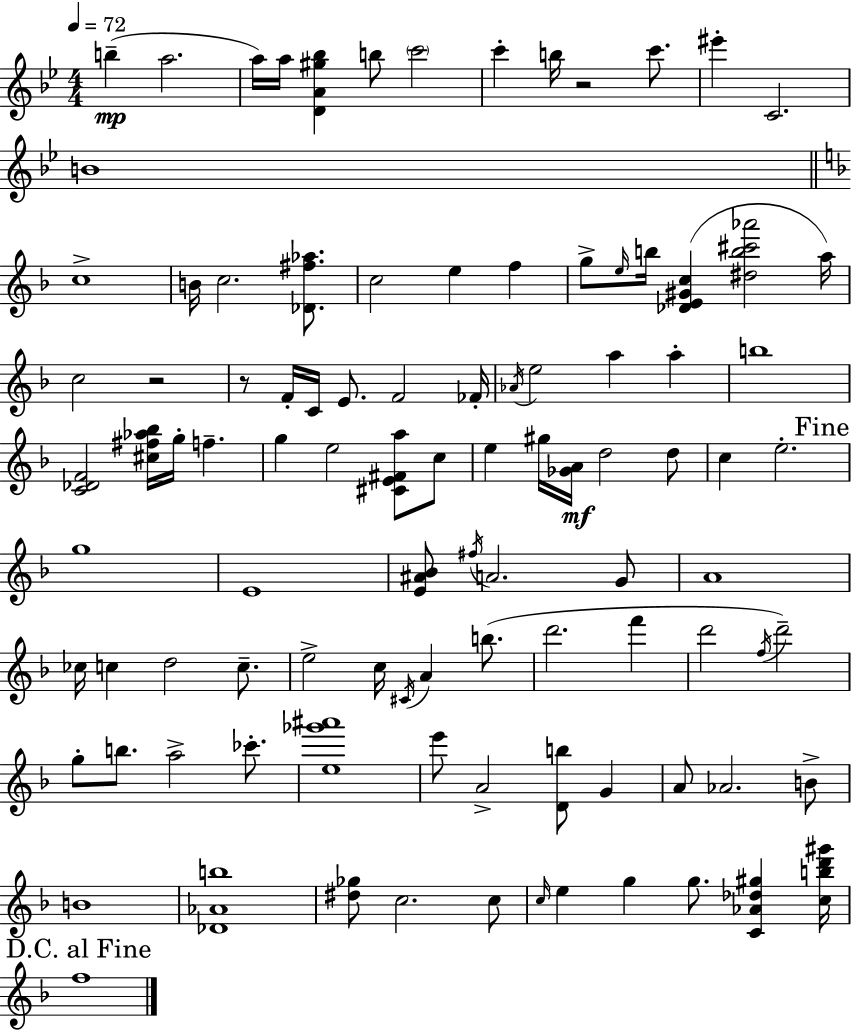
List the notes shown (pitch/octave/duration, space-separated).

B5/q A5/h. A5/s A5/s [D4,A4,G#5,Bb5]/q B5/e C6/h C6/q B5/s R/h C6/e. E#6/q C4/h. B4/w C5/w B4/s C5/h. [Db4,F#5,Ab5]/e. C5/h E5/q F5/q G5/e {E5/s} B5/s [Db4,E4,G#4,C5]/q [D#5,B5,C#6,Ab6]/h A5/s C5/h R/h R/e F4/s C4/s E4/e. F4/h Fb4/s {Ab4/s} E5/h A5/q A5/q B5/w [C4,Db4,F4]/h [C#5,F#5,Ab5,Bb5]/s G5/s F5/q. G5/q E5/h [C#4,E4,F#4,A5]/e C5/e E5/q G#5/s [Gb4,A4]/s D5/h D5/e C5/q E5/h. G5/w E4/w [E4,A#4,Bb4]/e {F#5/s} A4/h. G4/e A4/w Cb5/s C5/q D5/h C5/e. E5/h C5/s {C#4/s} A4/q B5/e. D6/h. F6/q D6/h {F5/s} D6/h G5/e B5/e. A5/h Cb6/e. [E5,Gb6,A#6]/w E6/e A4/h [D4,B5]/e G4/q A4/e Ab4/h. B4/e B4/w [Db4,Ab4,B5]/w [D#5,Gb5]/e C5/h. C5/e {C5/s} E5/q G5/q G5/e. [C4,Ab4,Db5,G#5]/q [C5,B5,D6,G#6]/s F5/w